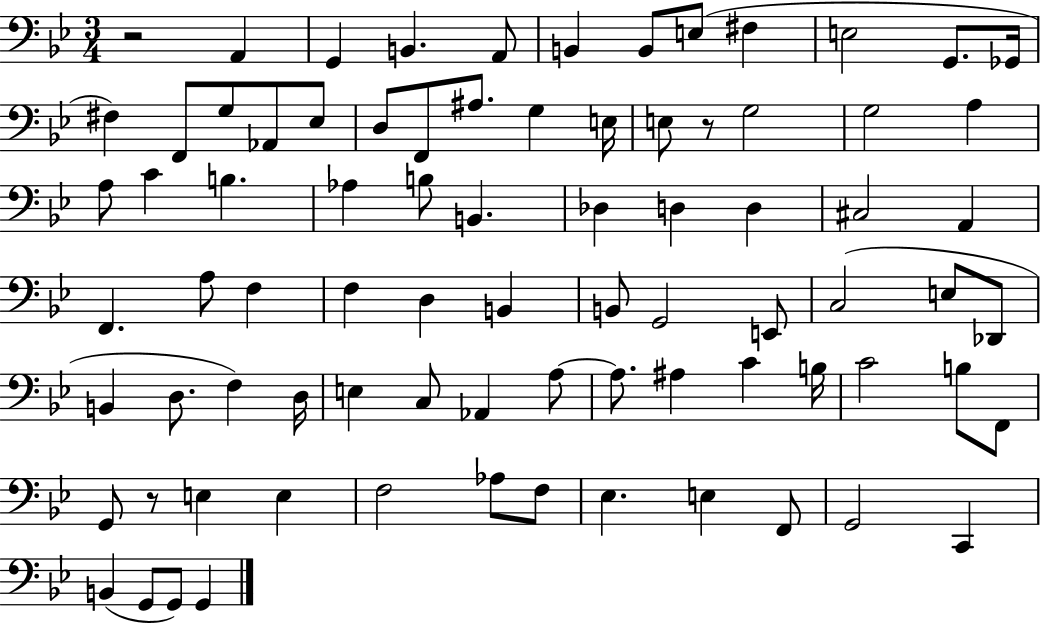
R/h A2/q G2/q B2/q. A2/e B2/q B2/e E3/e F#3/q E3/h G2/e. Gb2/s F#3/q F2/e G3/e Ab2/e Eb3/e D3/e F2/e A#3/e. G3/q E3/s E3/e R/e G3/h G3/h A3/q A3/e C4/q B3/q. Ab3/q B3/e B2/q. Db3/q D3/q D3/q C#3/h A2/q F2/q. A3/e F3/q F3/q D3/q B2/q B2/e G2/h E2/e C3/h E3/e Db2/e B2/q D3/e. F3/q D3/s E3/q C3/e Ab2/q A3/e A3/e. A#3/q C4/q B3/s C4/h B3/e F2/e G2/e R/e E3/q E3/q F3/h Ab3/e F3/e Eb3/q. E3/q F2/e G2/h C2/q B2/q G2/e G2/e G2/q